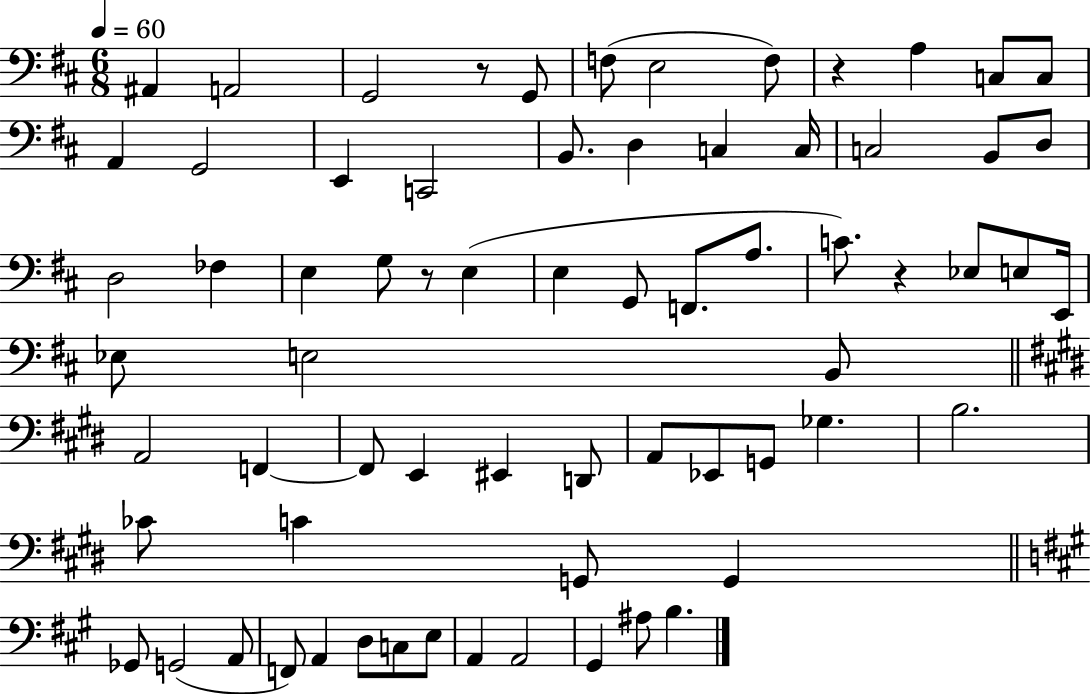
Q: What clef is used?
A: bass